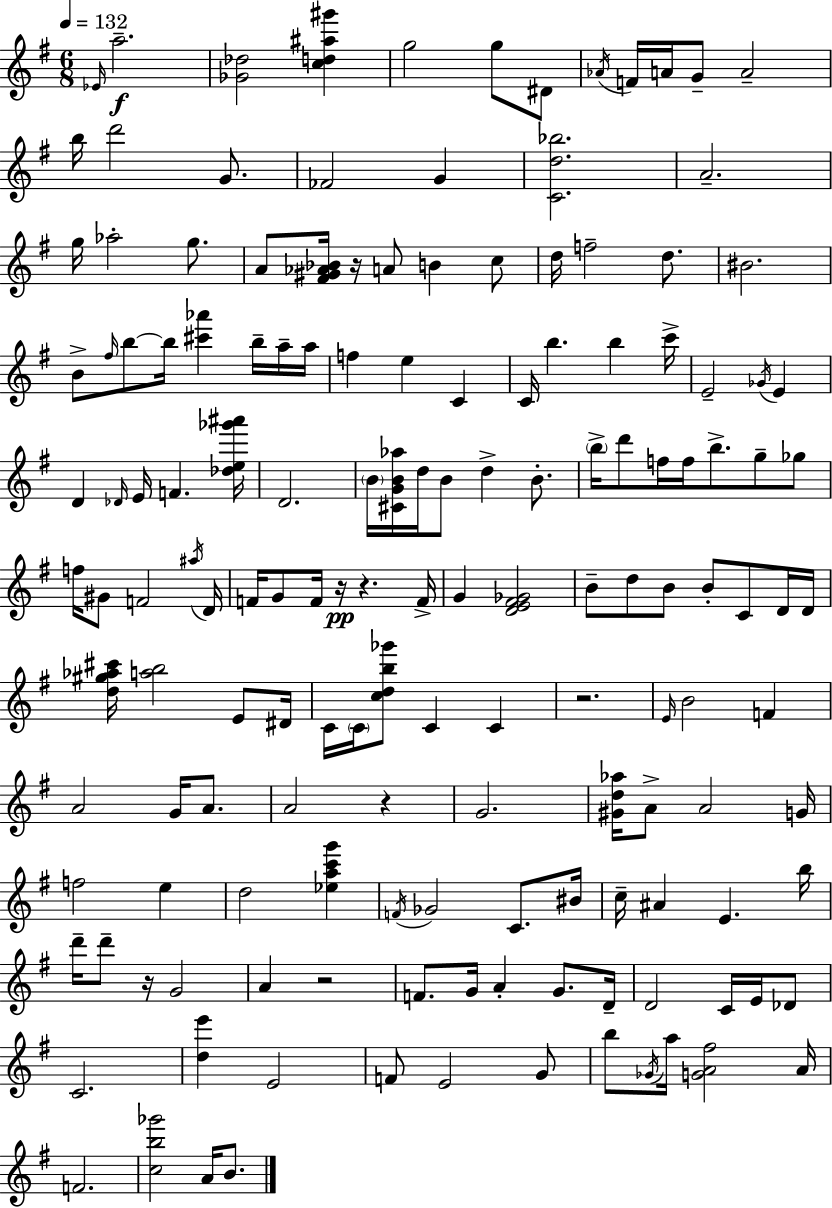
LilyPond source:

{
  \clef treble
  \numericTimeSignature
  \time 6/8
  \key g \major
  \tempo 4 = 132
  \grace { ees'16 }\f a''2.-- | <ges' des''>2 <c'' d'' ais'' gis'''>4 | g''2 g''8 dis'8 | \acciaccatura { aes'16 } f'16 a'16 g'8-- a'2-- | \break b''16 d'''2 g'8. | fes'2 g'4 | <c' d'' bes''>2. | a'2.-- | \break g''16 aes''2-. g''8. | a'8 <fis' gis' aes' bes'>16 r16 a'8 b'4 c''8 | d''16 f''2-- d''8. | bis'2. | \break b'8-> \grace { fis''16 } b''8~ b''16 <cis''' aes'''>4 b''16-- a''16-- a''16 | f''4 e''4 c'4 | c'16 b''4. b''4 c'''16-> | e'2-- \acciaccatura { ges'16 } e'4 | \break d'4 \grace { des'16 } e'16 f'4. <des'' e'' ges''' ais'''>16 | d'2. | \parenthesize b'16 <cis' g' b' aes''>16 d''16 b'8 d''4-> b'8.-. | \parenthesize b''16-> d'''8 f''16 f''16 b''8.-> g''8-- ges''8 | \break f''16 gis'8 f'2 \acciaccatura { ais''16 } d'16 | f'16 g'8 f'16 r16\pp r4. f'16-> | g'4 <d' e' fis' ges'>2 | b'8-- d''8 b'8 b'8-. c'8 d'16 d'16 | \break <d'' gis'' aes'' cis'''>16 <a'' b''>2 e'8 dis'16 | c'16 \parenthesize c'16 <c'' d'' b'' ges'''>8 c'4 c'4 | r2. | \grace { e'16 } b'2 f'4 | \break a'2 g'16 a'8. | a'2 r4 | g'2. | <gis' d'' aes''>16 a'8-> a'2 g'16 | \break f''2 e''4 | d''2 <ees'' a'' c''' g'''>4 | \acciaccatura { f'16 } ges'2 c'8. bis'16 | c''16-- ais'4 e'4. b''16 | \break d'''16-- d'''8-- r16 g'2 | a'4 r2 | f'8. g'16 a'4-. g'8. d'16-- | d'2 c'16 e'16 des'8 | \break c'2. | <d'' e'''>4 e'2 | f'8 e'2 g'8 | b''8 \acciaccatura { ges'16 } a''16 <g' a' fis''>2 a'16 | \break f'2. | <c'' b'' ges'''>2 a'16 b'8. | \bar "|."
}